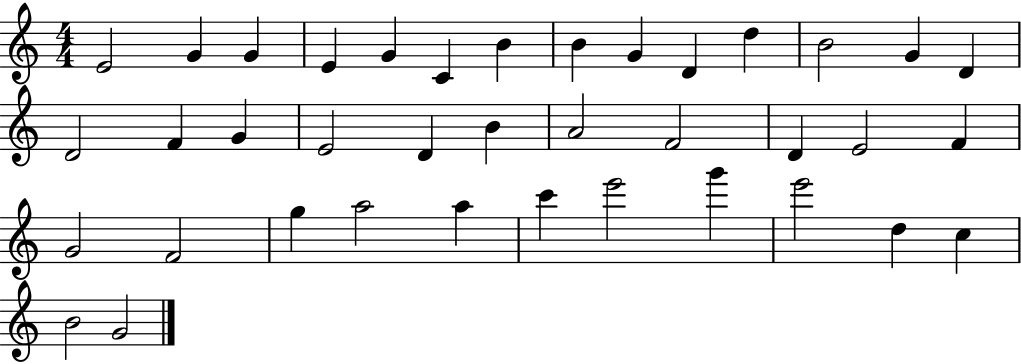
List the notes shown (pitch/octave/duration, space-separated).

E4/h G4/q G4/q E4/q G4/q C4/q B4/q B4/q G4/q D4/q D5/q B4/h G4/q D4/q D4/h F4/q G4/q E4/h D4/q B4/q A4/h F4/h D4/q E4/h F4/q G4/h F4/h G5/q A5/h A5/q C6/q E6/h G6/q E6/h D5/q C5/q B4/h G4/h